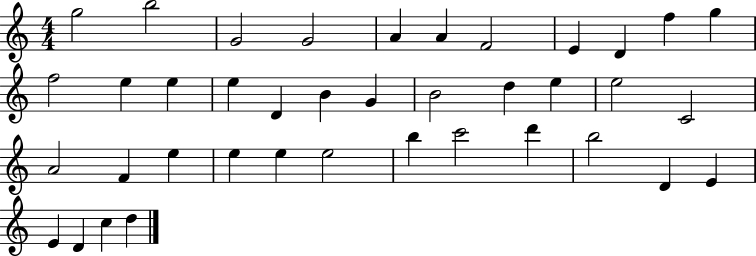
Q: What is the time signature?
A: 4/4